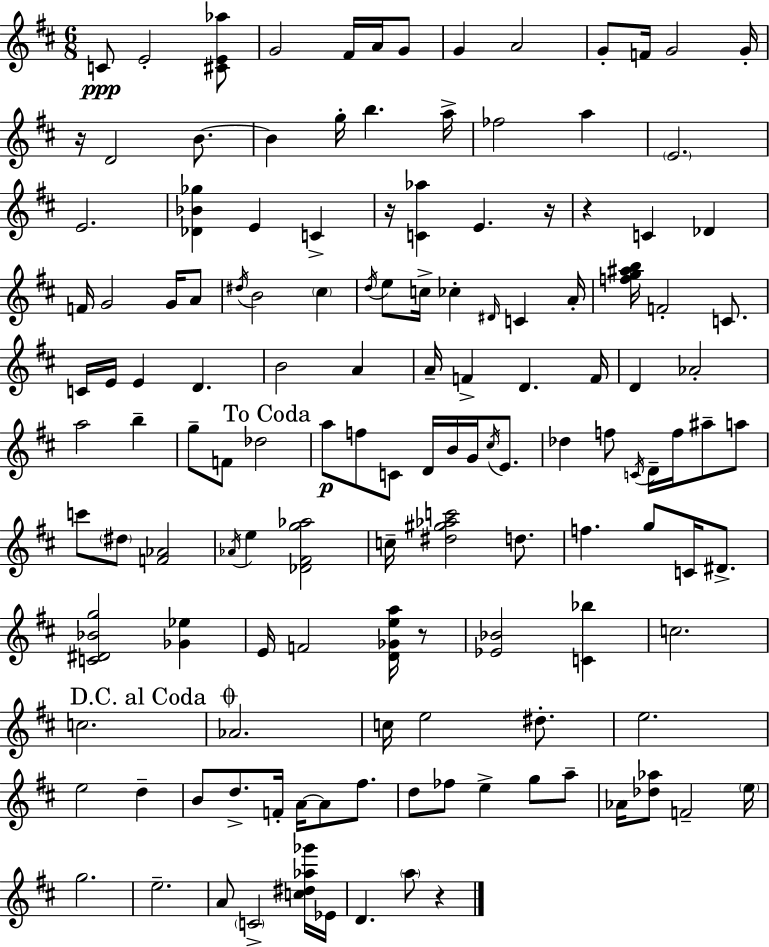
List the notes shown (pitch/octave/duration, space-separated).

C4/e E4/h [C#4,E4,Ab5]/e G4/h F#4/s A4/s G4/e G4/q A4/h G4/e F4/s G4/h G4/s R/s D4/h B4/e. B4/q G5/s B5/q. A5/s Fb5/h A5/q E4/h. E4/h. [Db4,Bb4,Gb5]/q E4/q C4/q R/s [C4,Ab5]/q E4/q. R/s R/q C4/q Db4/q F4/s G4/h G4/s A4/e {D#5/s} B4/h C#5/q {D5/s} E5/e C5/s Cb5/q {D#4/s} C4/q A4/s [F5,G5,A#5,B5]/s F4/h C4/e. C4/s E4/s E4/q D4/q. B4/h A4/q A4/s F4/q D4/q. F4/s D4/q Ab4/h A5/h B5/q G5/e F4/e Db5/h A5/e F5/e C4/e D4/s B4/s G4/s {C#5/s} E4/e. Db5/q F5/e {C4/s} D4/s F5/s A#5/e A5/e C6/e D#5/e [F4,Ab4]/h {Ab4/s} E5/q [Db4,F#4,G5,Ab5]/h C5/s [D#5,G#5,Ab5,C6]/h D5/e. F5/q. G5/e C4/s D#4/e. [C4,D#4,Bb4,G5]/h [Gb4,Eb5]/q E4/s F4/h [D4,Gb4,E5,A5]/s R/e [Eb4,Bb4]/h [C4,Bb5]/q C5/h. C5/h. Ab4/h. C5/s E5/h D#5/e. E5/h. E5/h D5/q B4/e D5/e. F4/s A4/s A4/e F#5/e. D5/e Fb5/e E5/q G5/e A5/e Ab4/s [Db5,Ab5]/e F4/h E5/s G5/h. E5/h. A4/e C4/h [C5,D#5,Ab5,Gb6]/s Eb4/s D4/q. A5/e R/q